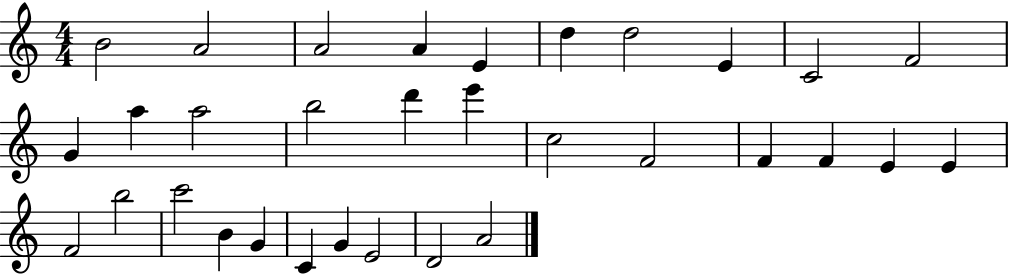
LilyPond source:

{
  \clef treble
  \numericTimeSignature
  \time 4/4
  \key c \major
  b'2 a'2 | a'2 a'4 e'4 | d''4 d''2 e'4 | c'2 f'2 | \break g'4 a''4 a''2 | b''2 d'''4 e'''4 | c''2 f'2 | f'4 f'4 e'4 e'4 | \break f'2 b''2 | c'''2 b'4 g'4 | c'4 g'4 e'2 | d'2 a'2 | \break \bar "|."
}